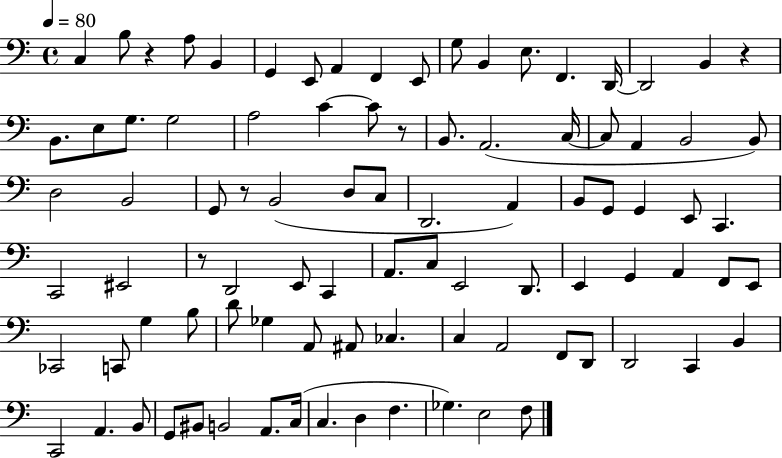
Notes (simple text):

C3/q B3/e R/q A3/e B2/q G2/q E2/e A2/q F2/q E2/e G3/e B2/q E3/e. F2/q. D2/s D2/h B2/q R/q B2/e. E3/e G3/e. G3/h A3/h C4/q C4/e R/e B2/e. A2/h. C3/s C3/e A2/q B2/h B2/e D3/h B2/h G2/e R/e B2/h D3/e C3/e D2/h. A2/q B2/e G2/e G2/q E2/e C2/q. C2/h E#2/h R/e D2/h E2/e C2/q A2/e. C3/e E2/h D2/e. E2/q G2/q A2/q F2/e E2/e Cb2/h C2/e G3/q B3/e D4/e Gb3/q A2/e A#2/e Cb3/q. C3/q A2/h F2/e D2/e D2/h C2/q B2/q C2/h A2/q. B2/e G2/e B#2/e B2/h A2/e. C3/s C3/q. D3/q F3/q. Gb3/q. E3/h F3/e